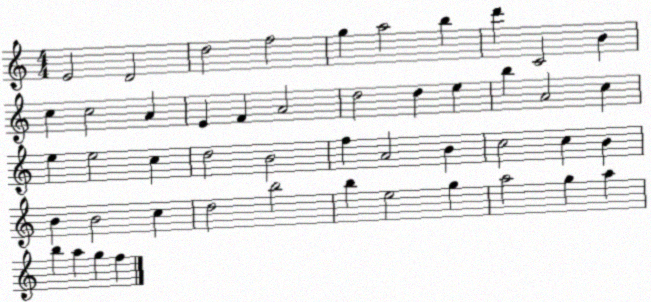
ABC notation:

X:1
T:
M:4/4
L:1/8
K:C
E4 D4 | d4 f4 | g2 a4 b2 | d'2 C4 B2 |
c2 c4 A2 | E2 F2 A4 | d4 d2 e2 | b2 A4 c2 |
e2 e4 c2 | d4 B4 | f2 A4 B2 | c4 c2 B2 |
B2 B4 c2 | d4 b4 | b2 e4 g2 | a4 g2 a2 |
b2 a2 g2 f2 |]